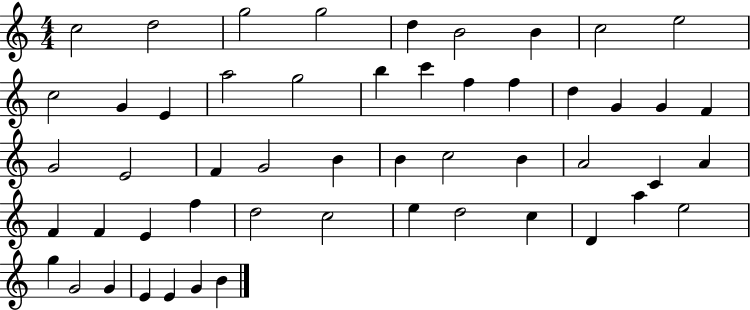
X:1
T:
M:4/4
L:1/8
K:C
c4 d4 | g4 g4 | d2 B4 B2 | c4 e4 |
c4 G2 E2 | a4 g4 | b2 c'2 f2 f2 | d2 G2 G2 F2 |
G4 E4 | F2 G4 B2 | B2 c4 B2 | A4 C2 A2 |
F2 F2 E2 f2 | d4 c4 | e2 d4 c2 | D2 a2 e4 |
g2 G4 G2 | E2 E2 G2 B2 |]